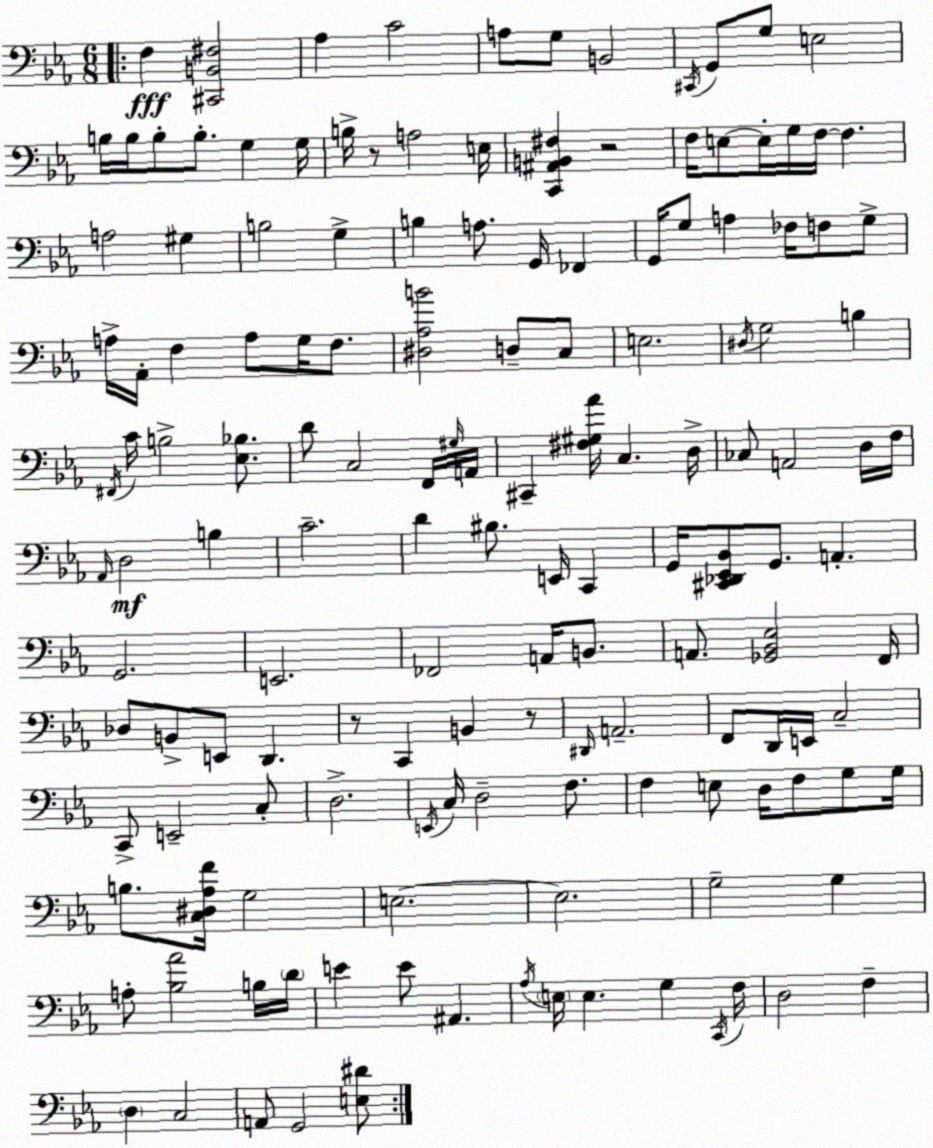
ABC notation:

X:1
T:
M:6/8
L:1/8
K:Eb clef=bass
|: !fff!F,2 [^C,,=B,,^F,]4 | A,2 C4 | =A, G, =B,,4 | {/^C,,/2} G,, G, =E,4 |
=B,/2 =B,/2 .=B, .=B,3/2 G,2 G,/2 | !accent!=B,/2 z =A,4 =E,/2 | [C,,^A,,=B,,^F,]2 z4 | F,/2 =E,- .=E,/2 G,/2 F,/2- F,3 |
=A,4 ^G,2 | =B,4 !accent!G,2 | =B,2 =A,3/2 G,,/2 _F,,2 | G,,/2 G, =A,2 _F,/2 =F, !accent!G, |
!accent!=A,/2 ._A,,/2 F,2 =A, G,/2 F,3/2 | [^D,A,=B]4 !tenuto!=D, C, | =E,6 | {/^D,/2} G,4 =B,2 |
{/^F,,/2} C/2 !accent!=B,4 [E,_B,]3/2 | D C,4 F,,/2 {^G,/2} =A,,/2 | !tenuto!^C,,2 [^F,^G,A]/2 =C,3 !accent!D,/2 | _C, =A,,4 D,/2 F,/2 |
{A,,/2} !mf!D,4 =B,2 | !tenuto!C6 | D2 ^B,3/2 =E,,/2 C,,2 | G,,/2 [^C,,_D,,E,,B,,] G,,3/2 .=A,,3 |
G,,6 | =E,,6 | _F,,4 =A,,/2 =B,,3/2 | =A,,3/2 [_G,,B,,E,]4 F,,/2 |
_D, !accent!=B,, =E,, =D,,3 | z C,,2 =B,,2 z | {^D,,/2} !tenuto!=A,,6 | F,, D,,/2 =E,,/2 !tenuto!C,4 |
!accent!C,, !tenuto!=E,,4 .C, | !accent!D,6 | {/=E,,/2} C,/2 !tenuto!D,4 F,3/2 | F,2 =E, D,/2 F, G, G,/2 |
=B,3/2 [C,^D,A,F]/2 G,4 | =E,6- | =E,6 | !tenuto!G,4 G,2 |
.=A, [B,_A]4 =B,/2 D/2 | =E2 =E ^A,,3 | {/A,/2} =E,/2 =E,3 G,2 {/C,,/2} F,/2 | D,4 !tenuto!F,2 |
D,2 C,4 | =A,, G,,4 [=E,^D] :|